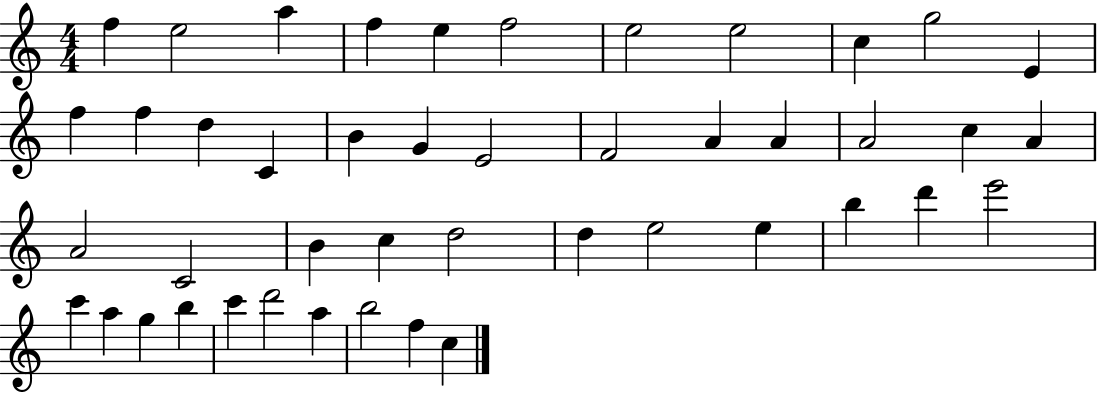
{
  \clef treble
  \numericTimeSignature
  \time 4/4
  \key c \major
  f''4 e''2 a''4 | f''4 e''4 f''2 | e''2 e''2 | c''4 g''2 e'4 | \break f''4 f''4 d''4 c'4 | b'4 g'4 e'2 | f'2 a'4 a'4 | a'2 c''4 a'4 | \break a'2 c'2 | b'4 c''4 d''2 | d''4 e''2 e''4 | b''4 d'''4 e'''2 | \break c'''4 a''4 g''4 b''4 | c'''4 d'''2 a''4 | b''2 f''4 c''4 | \bar "|."
}